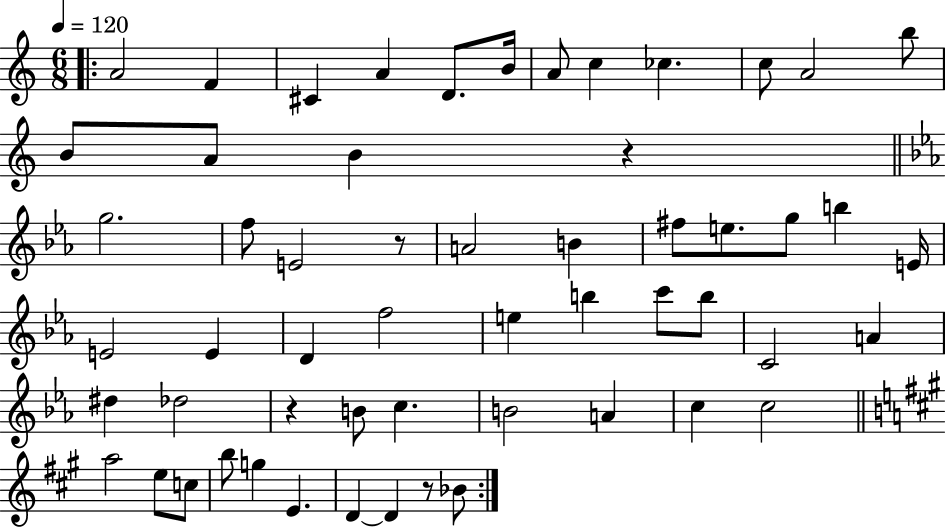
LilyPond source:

{
  \clef treble
  \numericTimeSignature
  \time 6/8
  \key c \major
  \tempo 4 = 120
  \repeat volta 2 { \bar ".|:" a'2 f'4 | cis'4 a'4 d'8. b'16 | a'8 c''4 ces''4. | c''8 a'2 b''8 | \break b'8 a'8 b'4 r4 | \bar "||" \break \key c \minor g''2. | f''8 e'2 r8 | a'2 b'4 | fis''8 e''8. g''8 b''4 e'16 | \break e'2 e'4 | d'4 f''2 | e''4 b''4 c'''8 b''8 | c'2 a'4 | \break dis''4 des''2 | r4 b'8 c''4. | b'2 a'4 | c''4 c''2 | \break \bar "||" \break \key a \major a''2 e''8 c''8 | b''8 g''4 e'4. | d'4~ d'4 r8 bes'8 | }
}